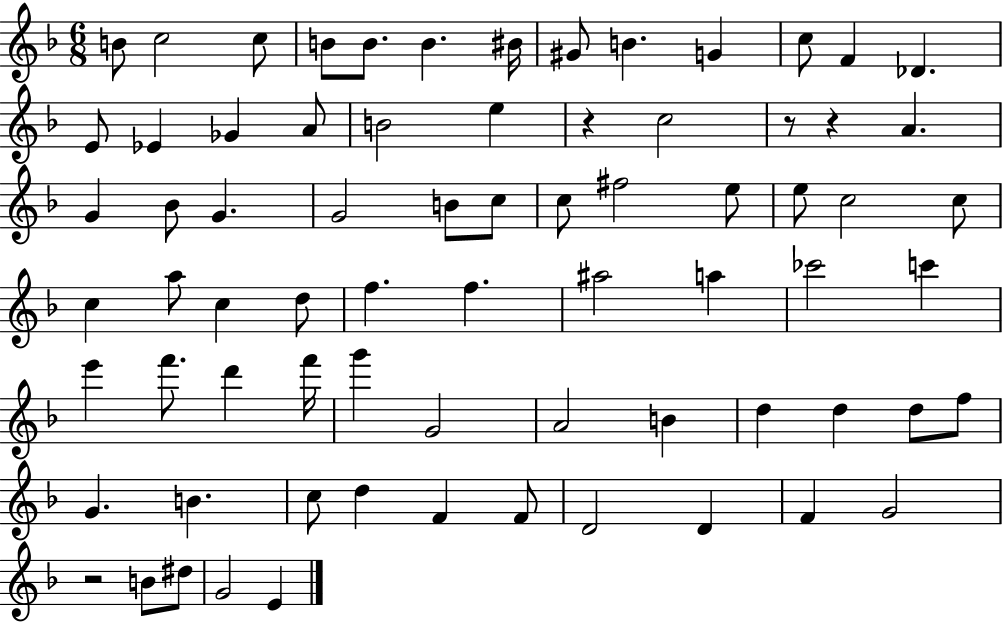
{
  \clef treble
  \numericTimeSignature
  \time 6/8
  \key f \major
  b'8 c''2 c''8 | b'8 b'8. b'4. bis'16 | gis'8 b'4. g'4 | c''8 f'4 des'4. | \break e'8 ees'4 ges'4 a'8 | b'2 e''4 | r4 c''2 | r8 r4 a'4. | \break g'4 bes'8 g'4. | g'2 b'8 c''8 | c''8 fis''2 e''8 | e''8 c''2 c''8 | \break c''4 a''8 c''4 d''8 | f''4. f''4. | ais''2 a''4 | ces'''2 c'''4 | \break e'''4 f'''8. d'''4 f'''16 | g'''4 g'2 | a'2 b'4 | d''4 d''4 d''8 f''8 | \break g'4. b'4. | c''8 d''4 f'4 f'8 | d'2 d'4 | f'4 g'2 | \break r2 b'8 dis''8 | g'2 e'4 | \bar "|."
}